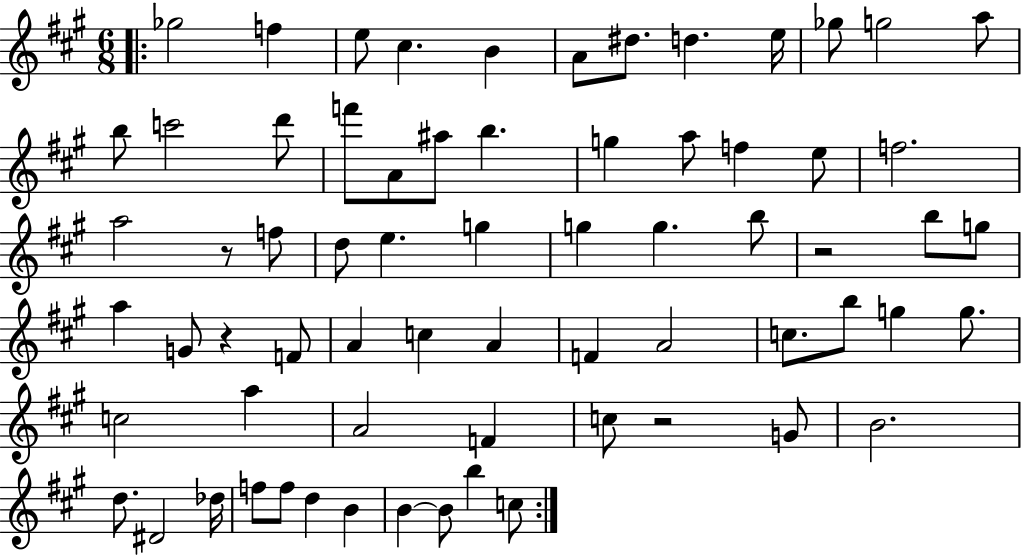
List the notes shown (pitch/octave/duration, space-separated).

Gb5/h F5/q E5/e C#5/q. B4/q A4/e D#5/e. D5/q. E5/s Gb5/e G5/h A5/e B5/e C6/h D6/e F6/e A4/e A#5/e B5/q. G5/q A5/e F5/q E5/e F5/h. A5/h R/e F5/e D5/e E5/q. G5/q G5/q G5/q. B5/e R/h B5/e G5/e A5/q G4/e R/q F4/e A4/q C5/q A4/q F4/q A4/h C5/e. B5/e G5/q G5/e. C5/h A5/q A4/h F4/q C5/e R/h G4/e B4/h. D5/e. D#4/h Db5/s F5/e F5/e D5/q B4/q B4/q B4/e B5/q C5/e